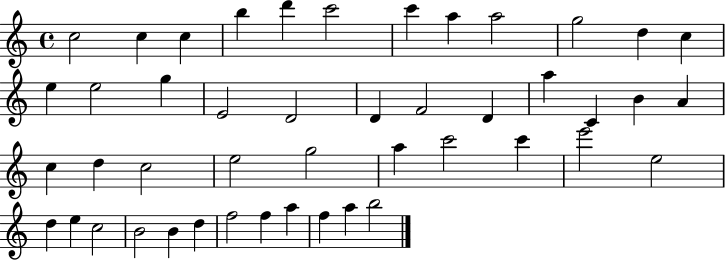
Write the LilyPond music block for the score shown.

{
  \clef treble
  \time 4/4
  \defaultTimeSignature
  \key c \major
  c''2 c''4 c''4 | b''4 d'''4 c'''2 | c'''4 a''4 a''2 | g''2 d''4 c''4 | \break e''4 e''2 g''4 | e'2 d'2 | d'4 f'2 d'4 | a''4 c'4 b'4 a'4 | \break c''4 d''4 c''2 | e''2 g''2 | a''4 c'''2 c'''4 | e'''2 e''2 | \break d''4 e''4 c''2 | b'2 b'4 d''4 | f''2 f''4 a''4 | f''4 a''4 b''2 | \break \bar "|."
}